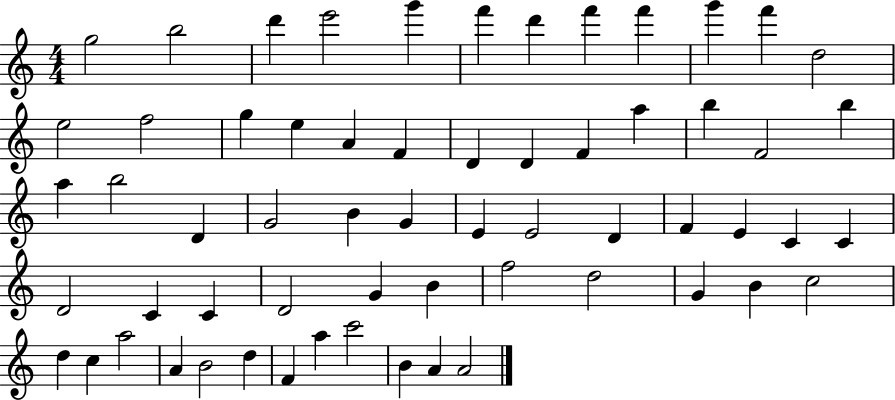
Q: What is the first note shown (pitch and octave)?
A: G5